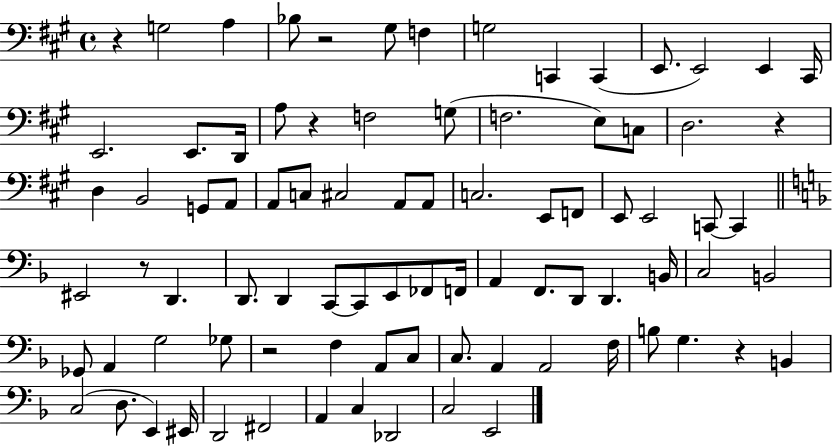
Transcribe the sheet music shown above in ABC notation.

X:1
T:
M:C
L:1/8
K:A clef=bass
z2 =G,4 A,2 | _B, z4 G, =F,2 | =G,4 =C,,2 (=C,,2 | E,,3/2 E,,4) E,,2 C,,/2 |
E,,6 E,,3/2 D,,/2 | A, z2 =F,4 (=G, | =F,6 E,) =C, | D,6 z2 |
D,2 B,,4 =G,, A,, | A,, =C, ^C,4 A,, A,, | =C,6 E,, =F,, | E,, E,,4 =C,,- =C,,2 ||
K:Dm clef=bass
^E,,4 z D,,3 | D,,3/2 D,,2 C,,- C,, E,, _F,, =F,,/2 | A,,2 F,,3/2 D,, D,,3 =B,,/2 | C,4 =B,,4 |
_G,, A,,2 =G,4 _G, | z4 F,2 A,, C, | C,3/2 A,,2 A,,4 F,/2 | =B, G,3 z2 =B,,2 |
(C,4 D,3/2 E,,2) ^E,,/2 | D,,4 ^F,,4 | A,,2 C,2 _D,,4 | C,4 E,,4 |]